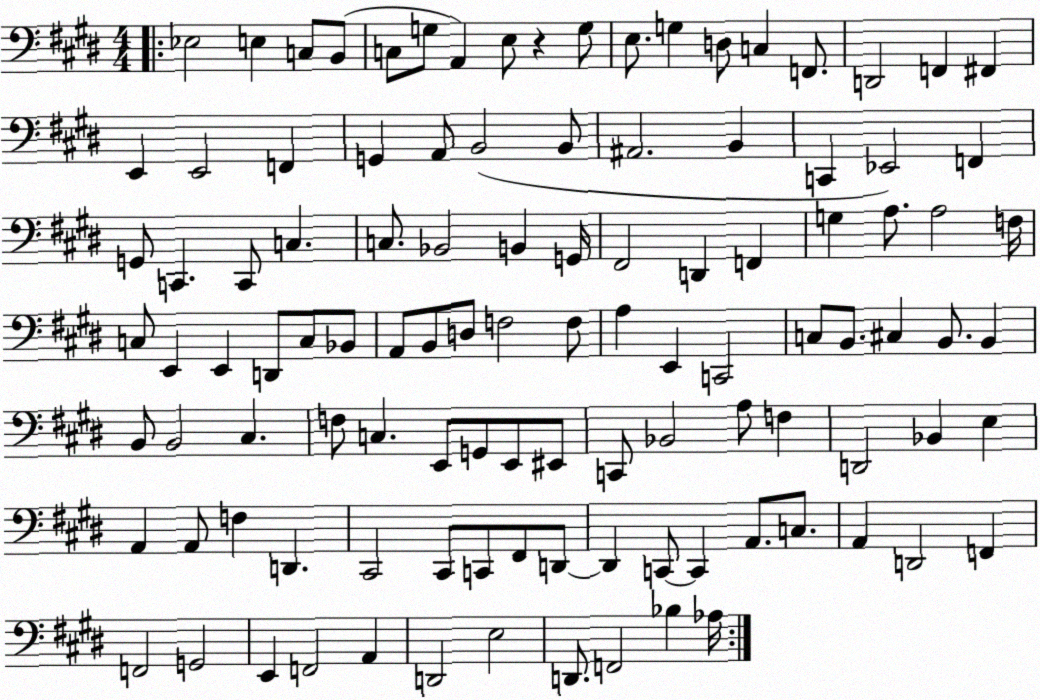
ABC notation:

X:1
T:
M:4/4
L:1/8
K:E clef=bass
|: _E,4 =E,2 =C, (B,, | =C, =G, A,,2) E, z2 =G, | E,3/2 =G,2 =D, =C,2 =F,,3/2 | =D,,4 =F,,2 ^F,,2 |
E,,2 E,,4 =F,,2 | =G,,2 A,, (B,,4 B,, | ^A,,6 B,,2 | =C,,2 _E,,4) =F,,2 |
=G,, =C,,3 =C,, =C,3 | =C,3/2 _B,,4 =B,,2 =G,,/2 | F,,4 =D,,2 =F,,2 | =G,2 A,3/2 A,4 =F,/2 |
=C, E,,2 E,,2 =D,, =C, _B,, | A,, B,, =D, =F,4 =F, | A,2 E,,2 =C,,4 | =C, B,,3/2 ^C,2 B,,3/2 B,,2 |
B,, B,,4 C,3 | =F, =C,3 E,, =G,, E,, ^E,, | =C,, _B,,4 A, =F,2 | =D,,4 _B,,2 E,2 |
A,,2 A,, =F,2 =D,,3 | C,,4 C,, =C,, F,, =D,,- | =D,,2 =C,,- =C,,2 A,,3/2 =C,3/2 | A,,2 =D,,4 =F,,2 |
=F,,4 =G,,4 | E,,2 =F,,4 A,,2 | =D,,4 E,4 | =D,,3/2 =F,,4 _B,2 _A,/2 :|